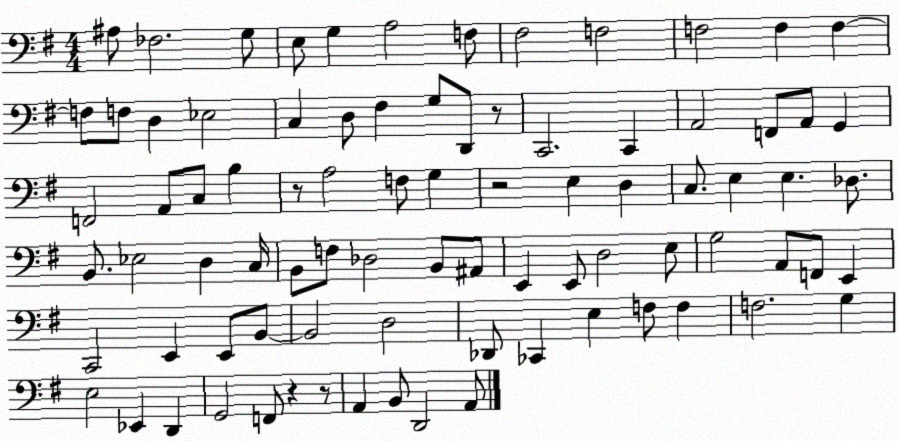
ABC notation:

X:1
T:
M:4/4
L:1/8
K:G clef=bass
^A, _F,6 G, | E, G,2 A,4 =F, | F,4 =F,4 | =F,4 =F,2 =F,2- |
=F, =F, D,2 _E,4 | C,2 D, F,2 G, D,, z | C,,6 C,,2 | A,,4 =F,, A,, G,,2 |
=F,,4 A,, C, B,2 | z A,4 =F, G,2 | z4 E,2 D,2 | C,3/2 E,2 E,3 _D,3/2 |
B,,3/2 _E,4 D,2 C,/2 | B,, =F, _D,4 B,, ^A,, | E,,2 E,, D,4 E, | G,4 A,, =F,, E,,2 |
C,,4 E,,2 E,, B,,- | B,,4 D,4 | _D,, _C,,2 E,2 =F, =F,2 | =F,6 G,2 |
E,4 _E,,2 D,,2 | G,,4 =F,, z2 z | A,,2 B,, D,,4 A,, |]